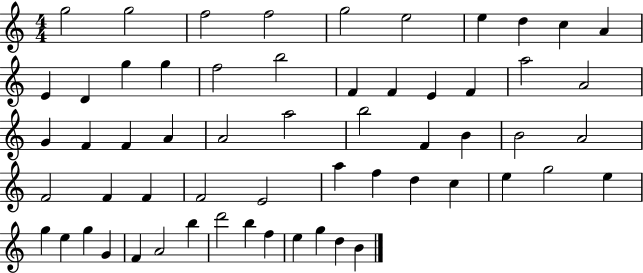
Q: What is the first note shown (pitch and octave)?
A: G5